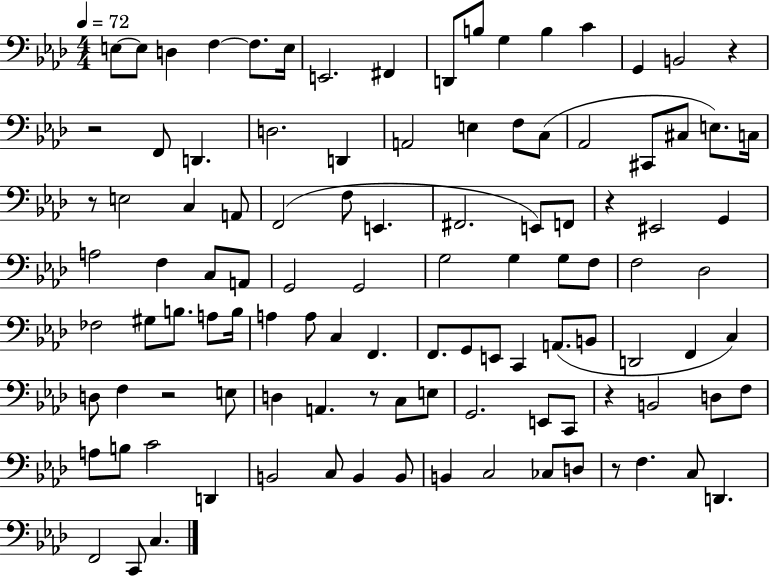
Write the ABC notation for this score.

X:1
T:
M:4/4
L:1/8
Q:1/4=72
K:Ab clef=bass
=E,- =E, =D,2 F,2- F,3/2 =E,/2 | =E,,6 ^F,,2 | =D,, =B, G,2 =B,2 C2 | G,,2 =B,,4 z2 |
z4 F,, =D,,3 | =D,6 =D,,2 | =A,,4 =E,2 F, (C, | A,,4 ^C,, ^C, =E,3/2) =C,/2 |
z =E,4 C,2 =A,, | (F,,4 F, =E,,3 | ^F,,6 =E,,) =F,, | z2 ^E,,4 G,,2 |
=A,4 F,2 C, =A,, | G,,4 G,,4 | G,4 G,2 G, F, | F,4 D,4 |
_F,4 ^G, =B,3/2 =A, =B,/2 | =A,2 =A, C,2 F,,3 | F,,3/2 G,, =E,, C,,2 (=A,,3/2 =B,, | =D,,4 F,,2 C,2) |
=D, F,2 z4 =E, | =D,2 =A,,3 z C, =E, | G,,6 =E,, C,, | z2 =B,,4 =D, F, |
=A, =B, C4 =D,,2 | =B,,4 C, =B,,2 =B,, | =B,,2 C,4 _C, =D, | z F,3 C, =D,,3 |
F,,4 C,, C,3 |]